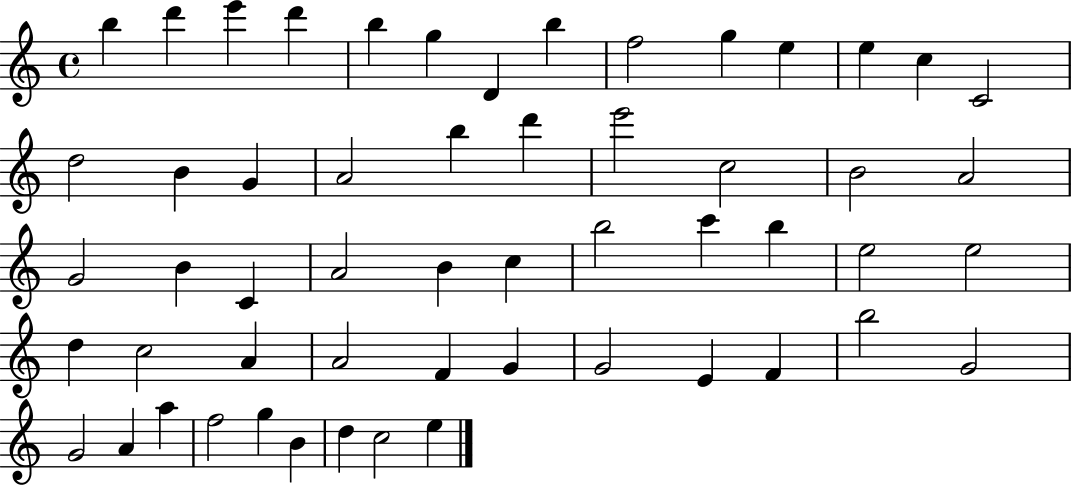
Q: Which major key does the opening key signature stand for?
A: C major